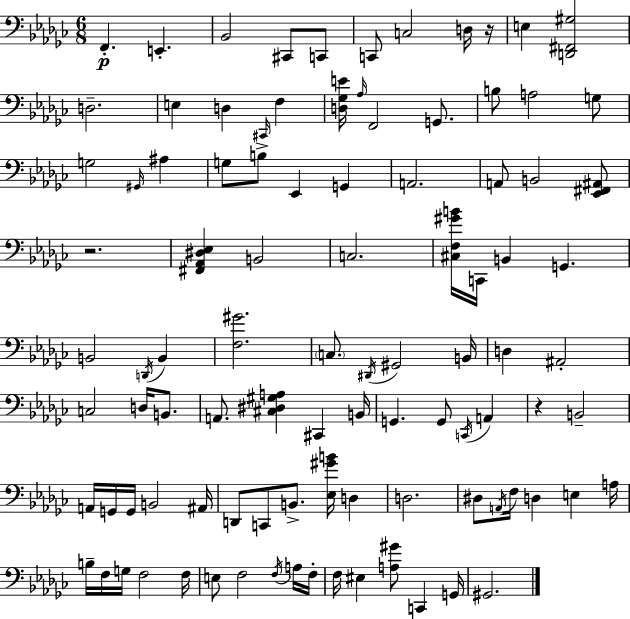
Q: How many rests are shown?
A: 3